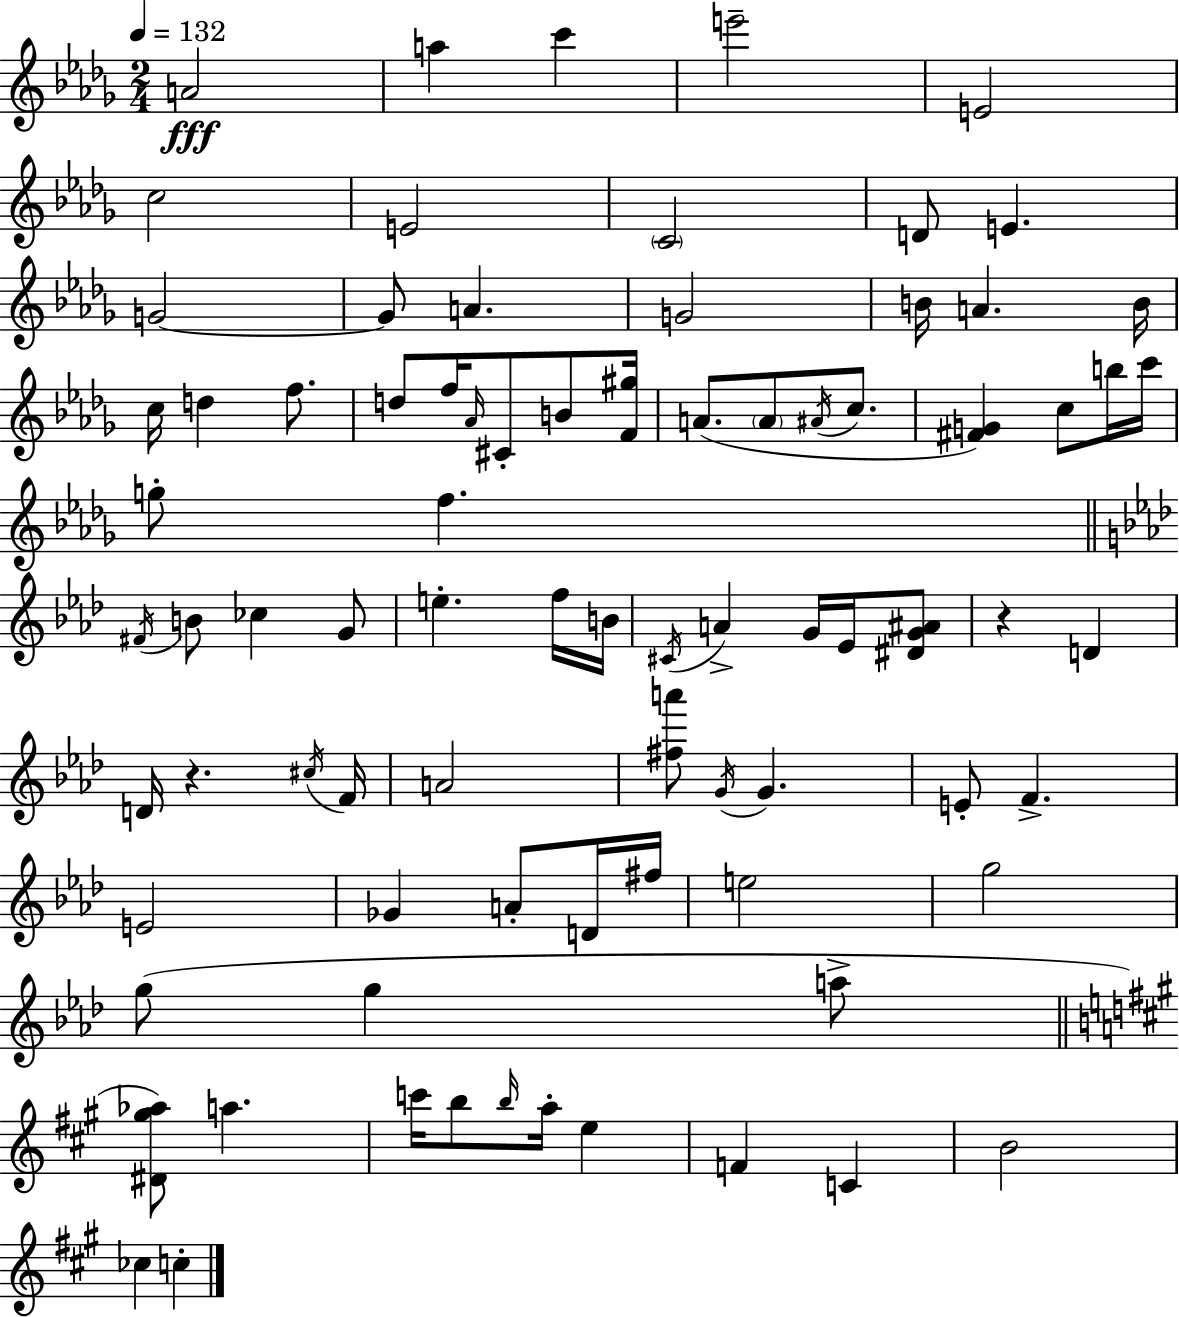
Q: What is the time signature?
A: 2/4